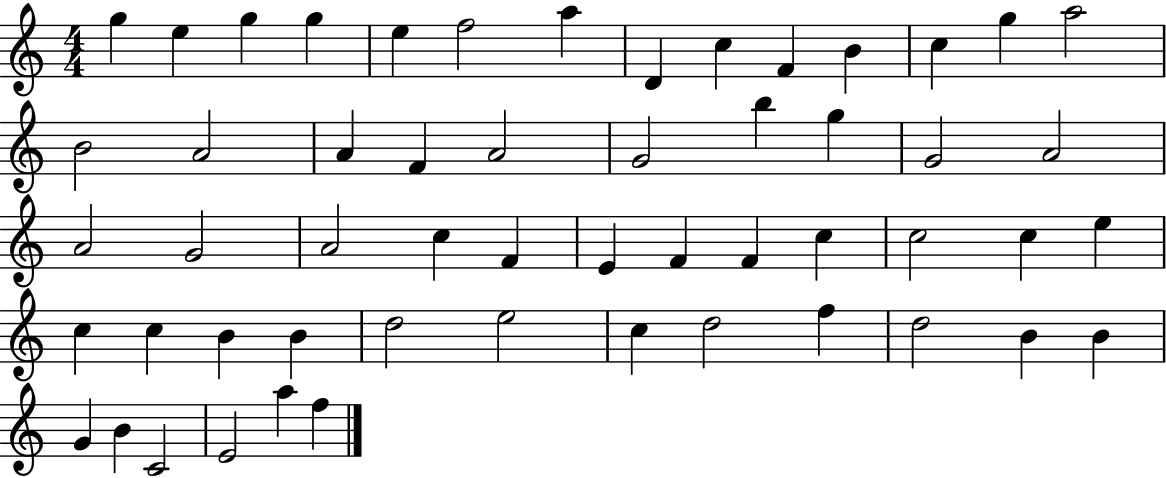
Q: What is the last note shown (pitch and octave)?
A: F5